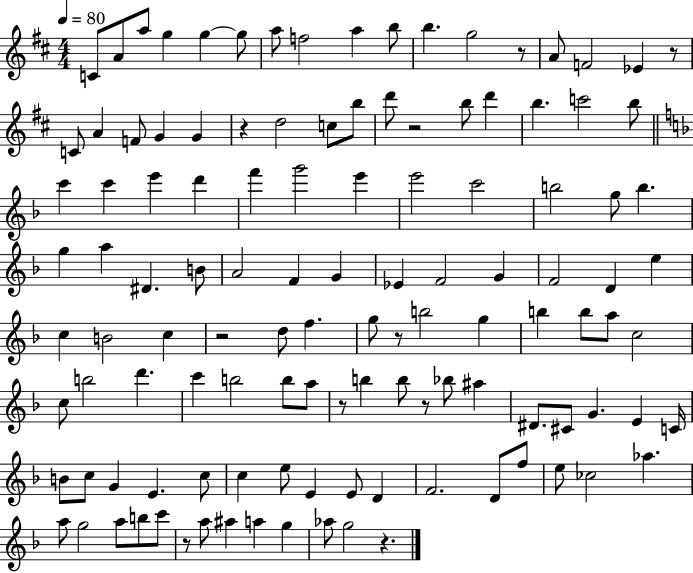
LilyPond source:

{
  \clef treble
  \numericTimeSignature
  \time 4/4
  \key d \major
  \tempo 4 = 80
  c'8 a'8 a''8 g''4 g''4~ g''8 | a''8 f''2 a''4 b''8 | b''4. g''2 r8 | a'8 f'2 ees'4 r8 | \break c'8 a'4 f'8 g'4 g'4 | r4 d''2 c''8 b''8 | d'''8 r2 b''8 d'''4 | b''4. c'''2 b''8 | \break \bar "||" \break \key f \major c'''4 c'''4 e'''4 d'''4 | f'''4 g'''2 e'''4 | e'''2 c'''2 | b''2 g''8 b''4. | \break g''4 a''4 dis'4. b'8 | a'2 f'4 g'4 | ees'4 f'2 g'4 | f'2 d'4 e''4 | \break c''4 b'2 c''4 | r2 d''8 f''4. | g''8 r8 b''2 g''4 | b''4 b''8 a''8 c''2 | \break c''8 b''2 d'''4. | c'''4 b''2 b''8 a''8 | r8 b''4 b''8 r8 bes''8 ais''4 | dis'8. cis'8 g'4. e'4 c'16 | \break b'8 c''8 g'4 e'4. c''8 | c''4 e''8 e'4 e'8 d'4 | f'2. d'8 f''8 | e''8 ces''2 aes''4. | \break a''8 g''2 a''8 b''8 c'''8 | r8 a''8 ais''4 a''4 g''4 | aes''8 g''2 r4. | \bar "|."
}